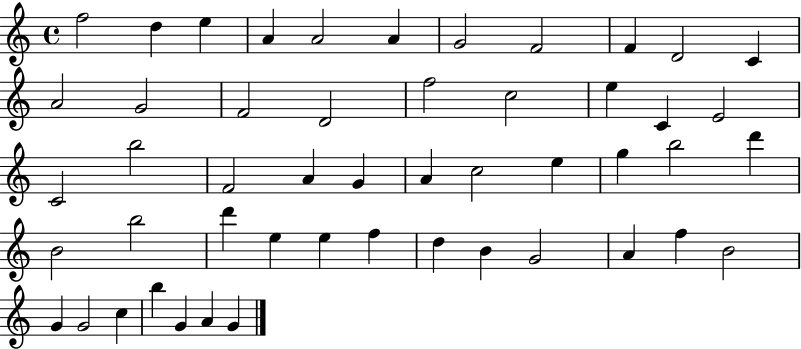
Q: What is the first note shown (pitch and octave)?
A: F5